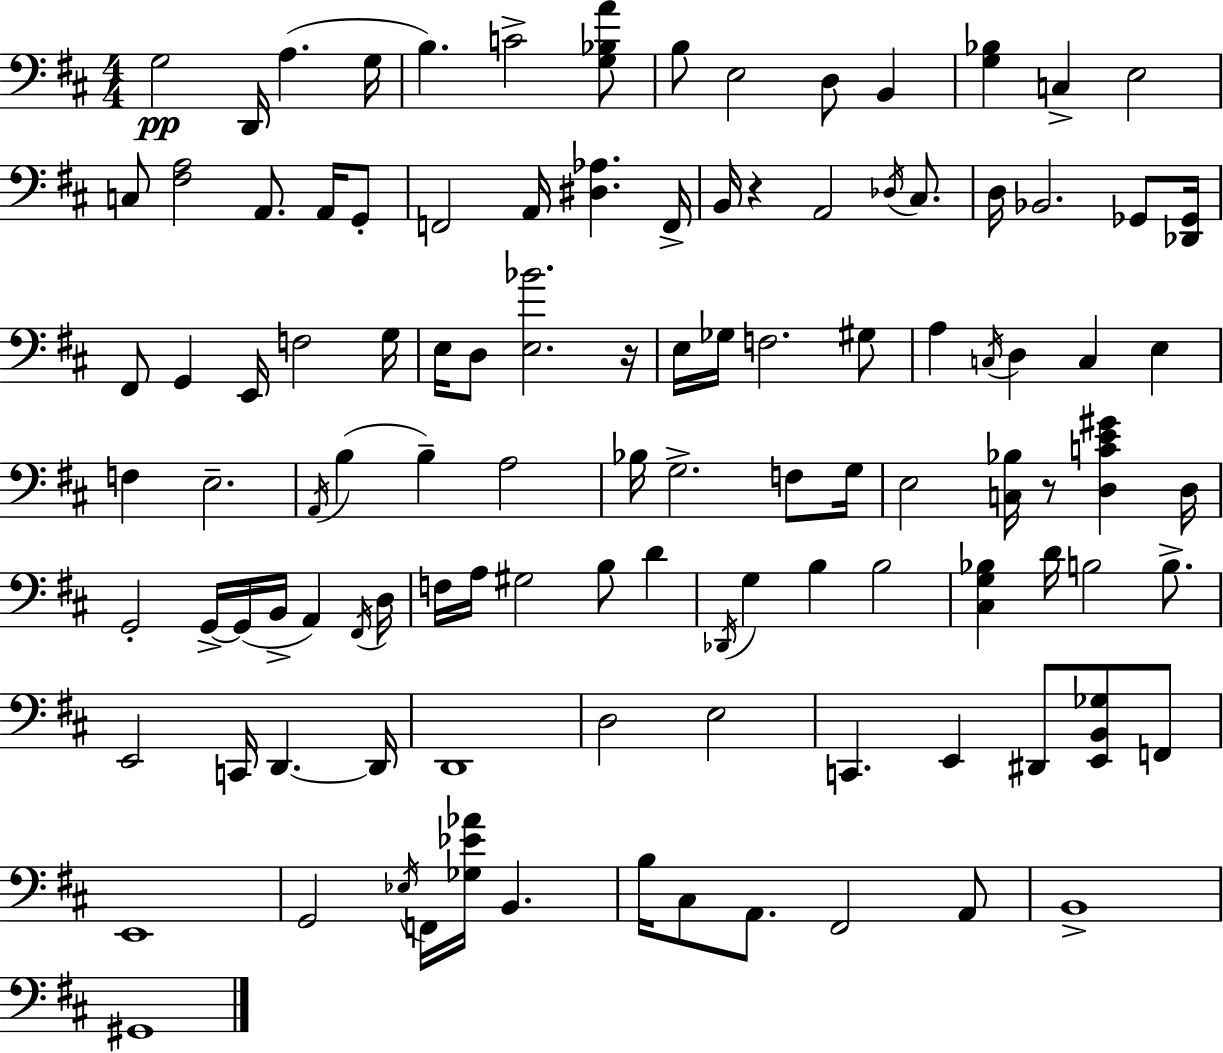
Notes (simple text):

G3/h D2/s A3/q. G3/s B3/q. C4/h [G3,Bb3,A4]/e B3/e E3/h D3/e B2/q [G3,Bb3]/q C3/q E3/h C3/e [F#3,A3]/h A2/e. A2/s G2/e F2/h A2/s [D#3,Ab3]/q. F2/s B2/s R/q A2/h {Db3/s} C#3/e. D3/s Bb2/h. Gb2/e [Db2,Gb2]/s F#2/e G2/q E2/s F3/h G3/s E3/s D3/e [E3,Bb4]/h. R/s E3/s Gb3/s F3/h. G#3/e A3/q {C3/s} D3/q C3/q E3/q F3/q E3/h. {A2/s} B3/q B3/q A3/h Bb3/s G3/h. F3/e G3/s E3/h [C3,Bb3]/s R/e [D3,C4,E4,G#4]/q D3/s G2/h G2/s G2/s B2/s A2/q {F#2/s} D3/s F3/s A3/s G#3/h B3/e D4/q {Db2/s} G3/q B3/q B3/h [C#3,G3,Bb3]/q D4/s B3/h B3/e. E2/h C2/s D2/q. D2/s D2/w D3/h E3/h C2/q. E2/q D#2/e [E2,B2,Gb3]/e F2/e E2/w G2/h {Eb3/s} F2/s [Gb3,Eb4,Ab4]/s B2/q. B3/s C#3/e A2/e. F#2/h A2/e B2/w G#2/w